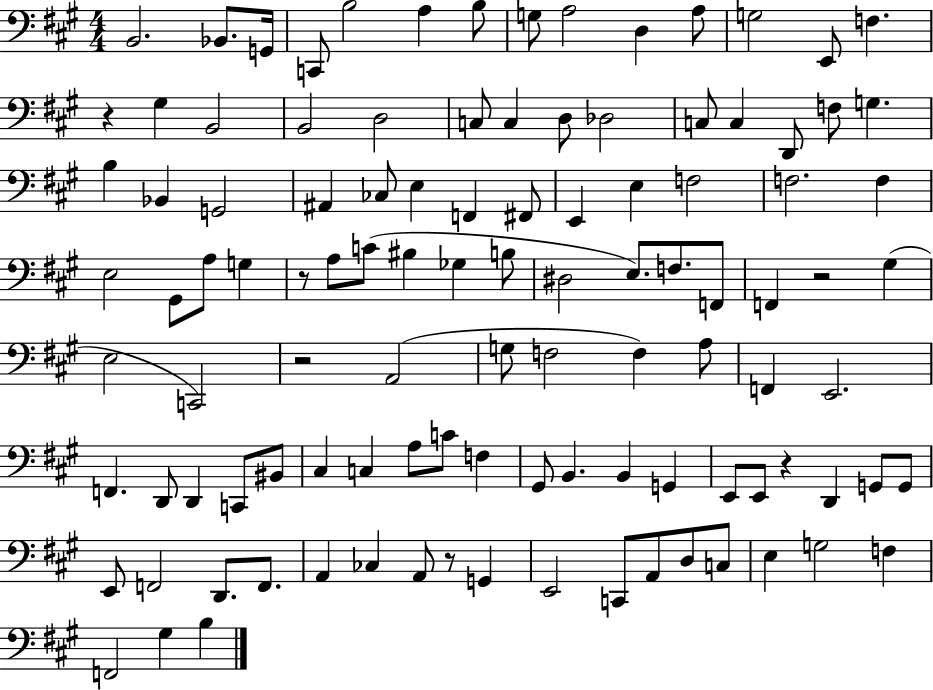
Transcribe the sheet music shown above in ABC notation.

X:1
T:
M:4/4
L:1/8
K:A clef=bass
B,,6 _B,,3/2 =G,,/2 | =C,, B,4 A,2 B, | =G, A,4 D,2 A, | =G,4 E,, =F,3 |
z2 G,2 B,,4 | B,,4 D,4 | =C, =C,2 D, _D,4 | =C, =C,2 D,, =F, =G,3 |
B,2 _B,,2 =G,,4 | ^A,,2 _C, E,2 =F,,2 ^F,, | E,,2 E,2 =F,4 | =F,6 =F,2 |
E,4 G,, A, =G,2 | z A, (=C ^B,2 _G,2 =B, | ^D,4 E,3/2) =F,3/2 =F,, | =F,,2 z4 (G,2 |
E,4 =C,,4) | z4 (A,,4 | =G, =F,4 =F,2) A, | =F,,2 E,,6 |
=F,,3 D,, D,,2 =C,, ^B,, | C,2 =C,2 A, =C =F,2 | G,, B,,3 B,,2 =G,,2 | E,, E,, z2 D,,2 =G,, =G,, |
E,, =F,,4 D,,3/2 =F,,3/2 | A,,2 _C,2 A,, z =G,,2 | E,,4 =C,, A,, D, =C, | E,2 =G,4 =F,2 |
=F,,4 G,2 B,2 |]